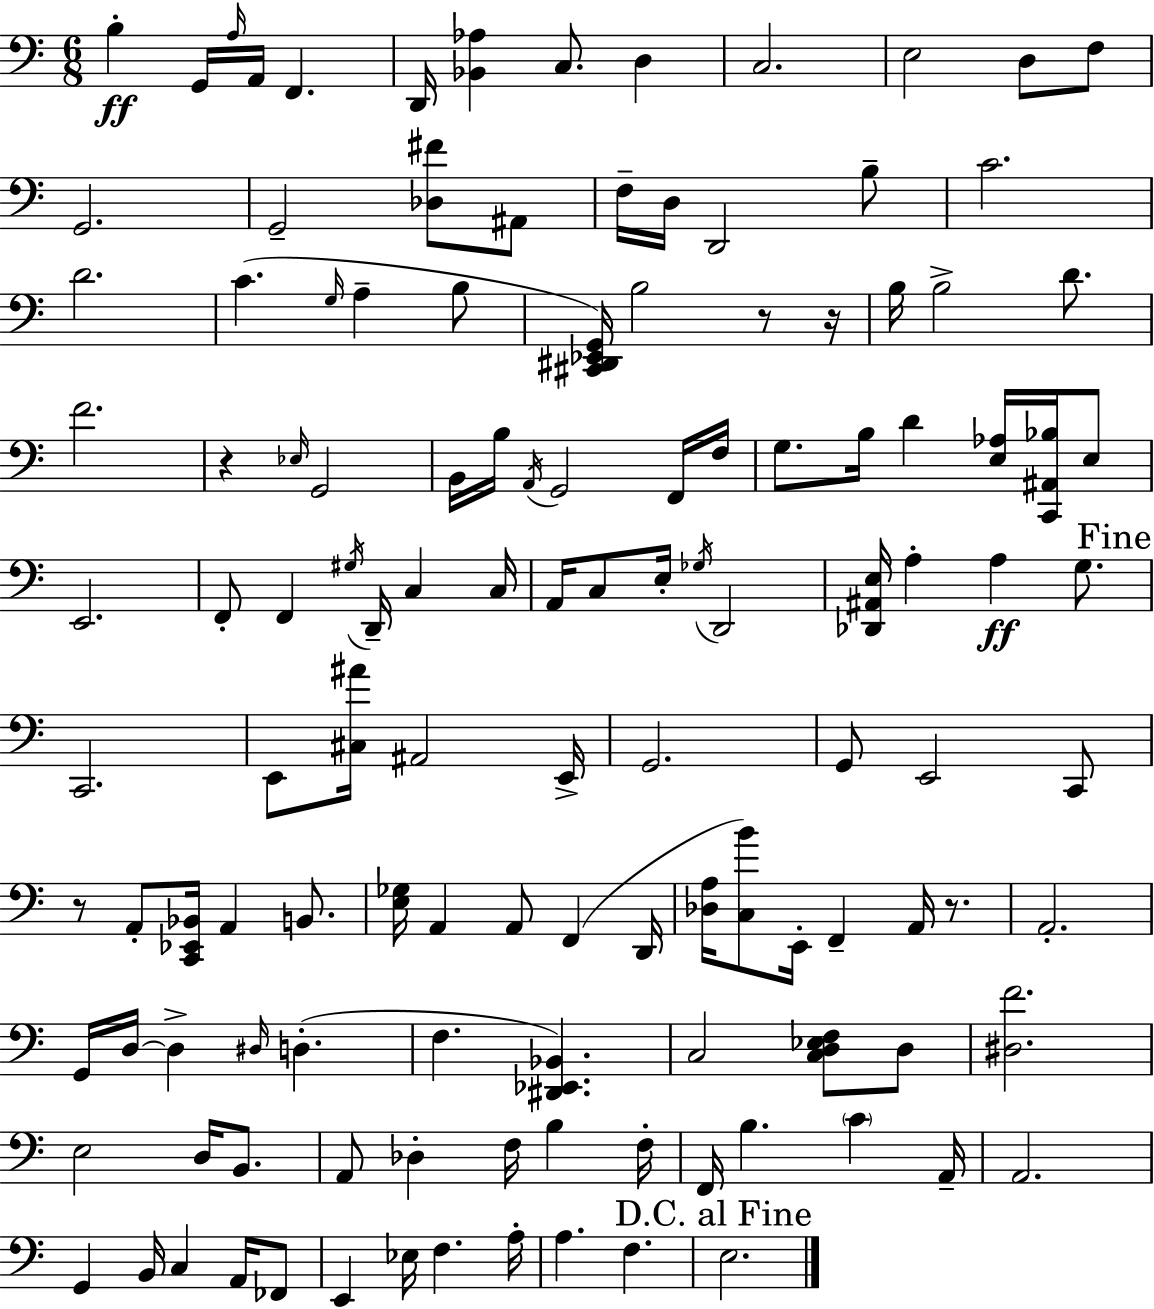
X:1
T:
M:6/8
L:1/8
K:Am clef=bass
!ff!.B,2 G,,/2 {A,/2} A,,/2 F,,3 | D,,/2 [_B,,_A,]2 C,3/2 D,2 | C,6 | E,4 D, F, |
G,,6 | !tenuto!G,,4 [_D,^F] ^A,, | !tenuto!F,/2 D,/2 D,,4 !tenuto!B, | C6 |
D6 | (C3 {G,/2} !tenuto!A,2 B, | [^C,,^D,,_E,,G,,]/2) B,4 z z/2 | B,/2 !accent!B,4 D3/2 |
F6 | z2 {_E,/2} G,,4 | B,,/2 B,/2 {/A,,/2} G,,4 F,,/2 F,/2 | G,3/2 B,/2 D2 [E,_A,]/2 [C,,^A,,_B,]/2 E, |
E,,6 | .F,, F,,2 {/^G,/2} !tenuto!D,,/2 C,2 C,/2 | A,,/2 C, .E,/2 {/_G,/2} D,,4 | [_D,,^A,,E,]/2 .=A,2 !ff!=A,2 G,3/2 "^Fine"|
C,,6 | E,, [^C,^A]/2 ^A,,4 !accent!E,,/2 | G,,6 | G,, E,,4 C,, |
z .A,, [C,,_E,,_B,,]/2 A,,2 =B,,3/2 | [E,_G,]/2 A,,2 A,, (F,,2 D,,/2 | [_D,A,]/2 [C,B]) .E,,/2 !tenuto!F,,2 A,,/2 z3/2 | .A,,6 |
G,,/2 D,/2- !accent!D,2 {^D,/2} (.=D,3 | F,3 [^D,,_E,,_B,,]3) | C,4 [C,D,_E,F,] D, | [^D,F]6 |
E,4 D,/2 B,,3/2 | A,, ._D,2 F,/2 B,2 .F,/2 | F,,/2 B,3 C2 !tenuto!A,,/2 | A,,6 |
G,,2 B,,/2 C,2 A,,/2 _F,, | E,,2 _E,/2 F,3 .A,/2 | A,3 F,3 | E,6 "^D.C. al Fine"|]